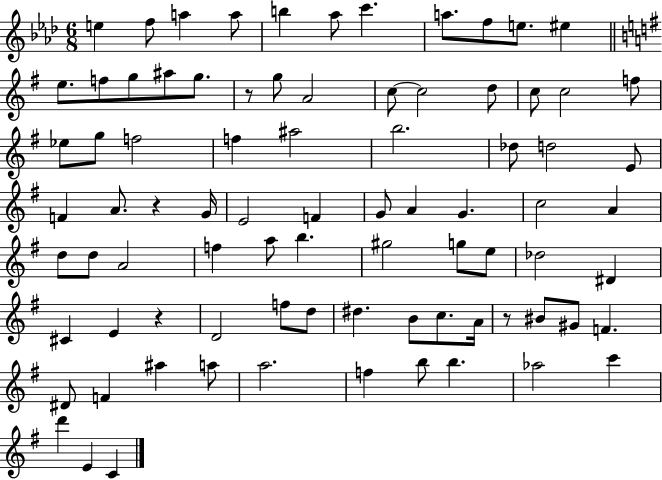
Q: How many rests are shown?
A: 4